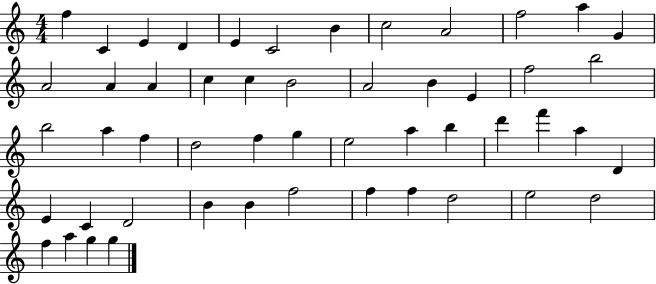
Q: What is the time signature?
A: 4/4